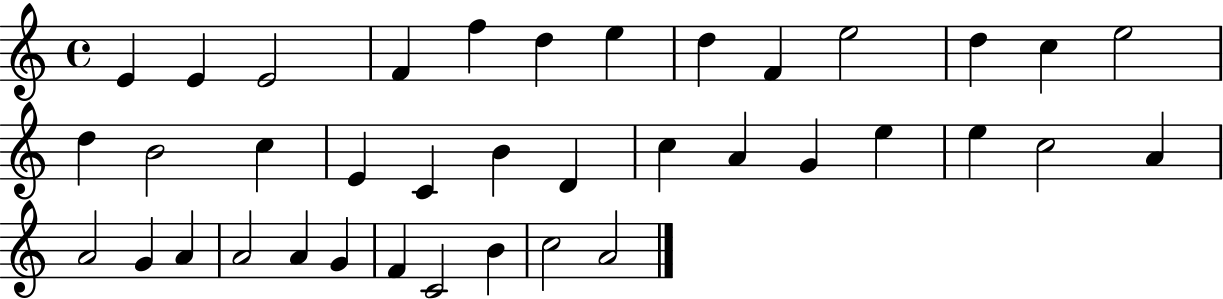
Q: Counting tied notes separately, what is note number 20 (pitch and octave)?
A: D4